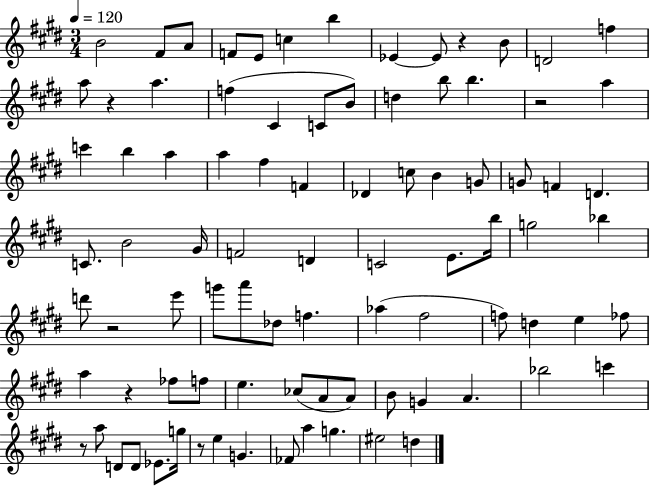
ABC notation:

X:1
T:
M:3/4
L:1/8
Q:1/4=120
K:E
B4 F A | =F E =c2 b2 | _E2- _E z2 B | =D4 =f2 |
a z2 a3 | (=f2 C2 =C B) | =d2 b b3 | z4 a2 |
=c'2 b2 a2 | a2 f2 =F2 | _D2 =c B2 =G | =G =F2 =D3 |
=C3/2 B4 G/2 | =F4 =D2 | =C4 E3/2 b/2 | =g4 _b2 |
=d' z4 e' | =g' a' _d =f3 | (_a2 f4 | =f) =d2 e2 _f |
a2 z2 _f =f | e3 (_c A A) | B =G2 A3 | _b4 =c'2 |
z a =D =D _E3/2 =g/2 | z e2 =G3 | _F a2 =g3 | ^e4 =d2 |]